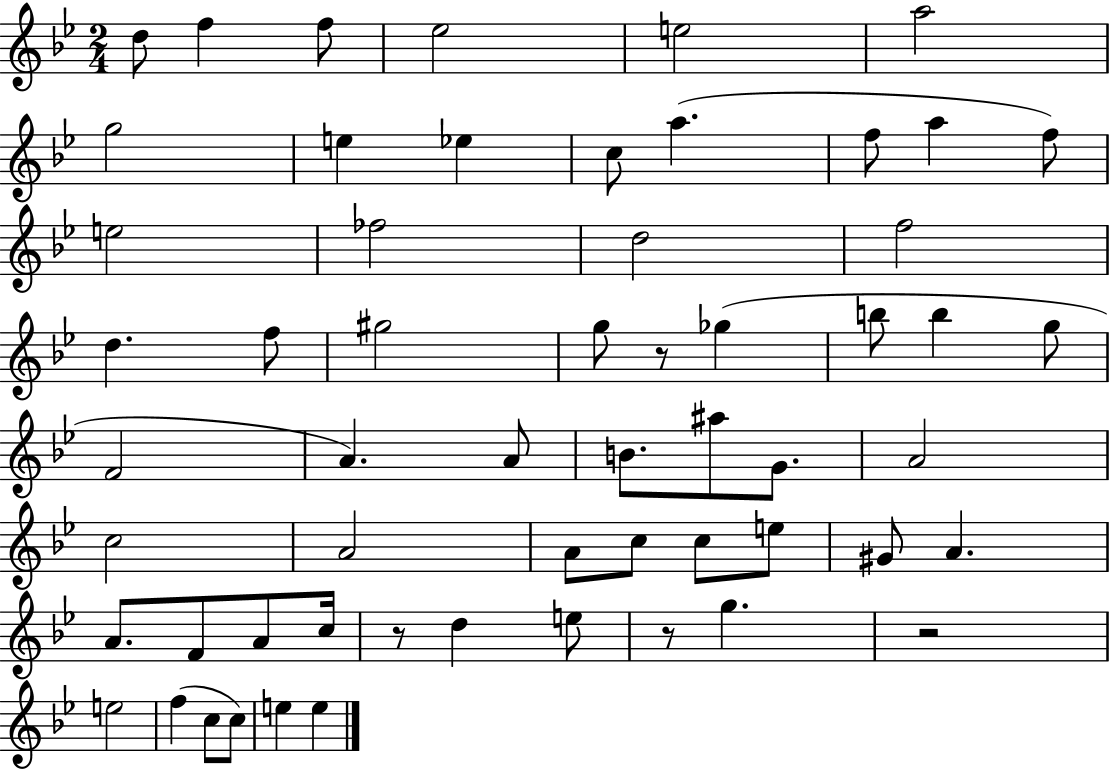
{
  \clef treble
  \numericTimeSignature
  \time 2/4
  \key bes \major
  d''8 f''4 f''8 | ees''2 | e''2 | a''2 | \break g''2 | e''4 ees''4 | c''8 a''4.( | f''8 a''4 f''8) | \break e''2 | fes''2 | d''2 | f''2 | \break d''4. f''8 | gis''2 | g''8 r8 ges''4( | b''8 b''4 g''8 | \break f'2 | a'4.) a'8 | b'8. ais''8 g'8. | a'2 | \break c''2 | a'2 | a'8 c''8 c''8 e''8 | gis'8 a'4. | \break a'8. f'8 a'8 c''16 | r8 d''4 e''8 | r8 g''4. | r2 | \break e''2 | f''4( c''8 c''8) | e''4 e''4 | \bar "|."
}